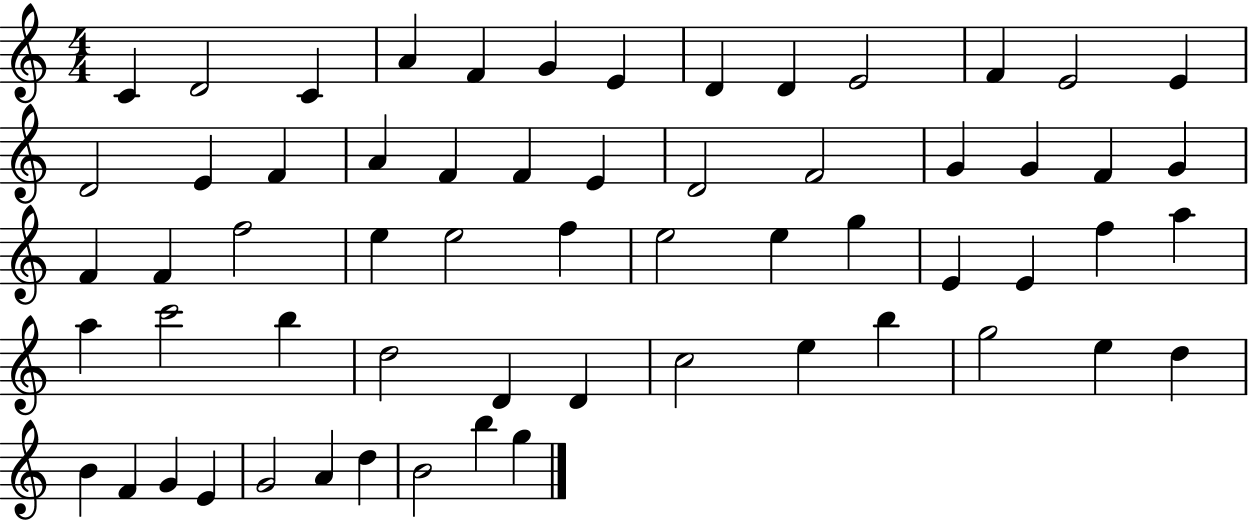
C4/q D4/h C4/q A4/q F4/q G4/q E4/q D4/q D4/q E4/h F4/q E4/h E4/q D4/h E4/q F4/q A4/q F4/q F4/q E4/q D4/h F4/h G4/q G4/q F4/q G4/q F4/q F4/q F5/h E5/q E5/h F5/q E5/h E5/q G5/q E4/q E4/q F5/q A5/q A5/q C6/h B5/q D5/h D4/q D4/q C5/h E5/q B5/q G5/h E5/q D5/q B4/q F4/q G4/q E4/q G4/h A4/q D5/q B4/h B5/q G5/q